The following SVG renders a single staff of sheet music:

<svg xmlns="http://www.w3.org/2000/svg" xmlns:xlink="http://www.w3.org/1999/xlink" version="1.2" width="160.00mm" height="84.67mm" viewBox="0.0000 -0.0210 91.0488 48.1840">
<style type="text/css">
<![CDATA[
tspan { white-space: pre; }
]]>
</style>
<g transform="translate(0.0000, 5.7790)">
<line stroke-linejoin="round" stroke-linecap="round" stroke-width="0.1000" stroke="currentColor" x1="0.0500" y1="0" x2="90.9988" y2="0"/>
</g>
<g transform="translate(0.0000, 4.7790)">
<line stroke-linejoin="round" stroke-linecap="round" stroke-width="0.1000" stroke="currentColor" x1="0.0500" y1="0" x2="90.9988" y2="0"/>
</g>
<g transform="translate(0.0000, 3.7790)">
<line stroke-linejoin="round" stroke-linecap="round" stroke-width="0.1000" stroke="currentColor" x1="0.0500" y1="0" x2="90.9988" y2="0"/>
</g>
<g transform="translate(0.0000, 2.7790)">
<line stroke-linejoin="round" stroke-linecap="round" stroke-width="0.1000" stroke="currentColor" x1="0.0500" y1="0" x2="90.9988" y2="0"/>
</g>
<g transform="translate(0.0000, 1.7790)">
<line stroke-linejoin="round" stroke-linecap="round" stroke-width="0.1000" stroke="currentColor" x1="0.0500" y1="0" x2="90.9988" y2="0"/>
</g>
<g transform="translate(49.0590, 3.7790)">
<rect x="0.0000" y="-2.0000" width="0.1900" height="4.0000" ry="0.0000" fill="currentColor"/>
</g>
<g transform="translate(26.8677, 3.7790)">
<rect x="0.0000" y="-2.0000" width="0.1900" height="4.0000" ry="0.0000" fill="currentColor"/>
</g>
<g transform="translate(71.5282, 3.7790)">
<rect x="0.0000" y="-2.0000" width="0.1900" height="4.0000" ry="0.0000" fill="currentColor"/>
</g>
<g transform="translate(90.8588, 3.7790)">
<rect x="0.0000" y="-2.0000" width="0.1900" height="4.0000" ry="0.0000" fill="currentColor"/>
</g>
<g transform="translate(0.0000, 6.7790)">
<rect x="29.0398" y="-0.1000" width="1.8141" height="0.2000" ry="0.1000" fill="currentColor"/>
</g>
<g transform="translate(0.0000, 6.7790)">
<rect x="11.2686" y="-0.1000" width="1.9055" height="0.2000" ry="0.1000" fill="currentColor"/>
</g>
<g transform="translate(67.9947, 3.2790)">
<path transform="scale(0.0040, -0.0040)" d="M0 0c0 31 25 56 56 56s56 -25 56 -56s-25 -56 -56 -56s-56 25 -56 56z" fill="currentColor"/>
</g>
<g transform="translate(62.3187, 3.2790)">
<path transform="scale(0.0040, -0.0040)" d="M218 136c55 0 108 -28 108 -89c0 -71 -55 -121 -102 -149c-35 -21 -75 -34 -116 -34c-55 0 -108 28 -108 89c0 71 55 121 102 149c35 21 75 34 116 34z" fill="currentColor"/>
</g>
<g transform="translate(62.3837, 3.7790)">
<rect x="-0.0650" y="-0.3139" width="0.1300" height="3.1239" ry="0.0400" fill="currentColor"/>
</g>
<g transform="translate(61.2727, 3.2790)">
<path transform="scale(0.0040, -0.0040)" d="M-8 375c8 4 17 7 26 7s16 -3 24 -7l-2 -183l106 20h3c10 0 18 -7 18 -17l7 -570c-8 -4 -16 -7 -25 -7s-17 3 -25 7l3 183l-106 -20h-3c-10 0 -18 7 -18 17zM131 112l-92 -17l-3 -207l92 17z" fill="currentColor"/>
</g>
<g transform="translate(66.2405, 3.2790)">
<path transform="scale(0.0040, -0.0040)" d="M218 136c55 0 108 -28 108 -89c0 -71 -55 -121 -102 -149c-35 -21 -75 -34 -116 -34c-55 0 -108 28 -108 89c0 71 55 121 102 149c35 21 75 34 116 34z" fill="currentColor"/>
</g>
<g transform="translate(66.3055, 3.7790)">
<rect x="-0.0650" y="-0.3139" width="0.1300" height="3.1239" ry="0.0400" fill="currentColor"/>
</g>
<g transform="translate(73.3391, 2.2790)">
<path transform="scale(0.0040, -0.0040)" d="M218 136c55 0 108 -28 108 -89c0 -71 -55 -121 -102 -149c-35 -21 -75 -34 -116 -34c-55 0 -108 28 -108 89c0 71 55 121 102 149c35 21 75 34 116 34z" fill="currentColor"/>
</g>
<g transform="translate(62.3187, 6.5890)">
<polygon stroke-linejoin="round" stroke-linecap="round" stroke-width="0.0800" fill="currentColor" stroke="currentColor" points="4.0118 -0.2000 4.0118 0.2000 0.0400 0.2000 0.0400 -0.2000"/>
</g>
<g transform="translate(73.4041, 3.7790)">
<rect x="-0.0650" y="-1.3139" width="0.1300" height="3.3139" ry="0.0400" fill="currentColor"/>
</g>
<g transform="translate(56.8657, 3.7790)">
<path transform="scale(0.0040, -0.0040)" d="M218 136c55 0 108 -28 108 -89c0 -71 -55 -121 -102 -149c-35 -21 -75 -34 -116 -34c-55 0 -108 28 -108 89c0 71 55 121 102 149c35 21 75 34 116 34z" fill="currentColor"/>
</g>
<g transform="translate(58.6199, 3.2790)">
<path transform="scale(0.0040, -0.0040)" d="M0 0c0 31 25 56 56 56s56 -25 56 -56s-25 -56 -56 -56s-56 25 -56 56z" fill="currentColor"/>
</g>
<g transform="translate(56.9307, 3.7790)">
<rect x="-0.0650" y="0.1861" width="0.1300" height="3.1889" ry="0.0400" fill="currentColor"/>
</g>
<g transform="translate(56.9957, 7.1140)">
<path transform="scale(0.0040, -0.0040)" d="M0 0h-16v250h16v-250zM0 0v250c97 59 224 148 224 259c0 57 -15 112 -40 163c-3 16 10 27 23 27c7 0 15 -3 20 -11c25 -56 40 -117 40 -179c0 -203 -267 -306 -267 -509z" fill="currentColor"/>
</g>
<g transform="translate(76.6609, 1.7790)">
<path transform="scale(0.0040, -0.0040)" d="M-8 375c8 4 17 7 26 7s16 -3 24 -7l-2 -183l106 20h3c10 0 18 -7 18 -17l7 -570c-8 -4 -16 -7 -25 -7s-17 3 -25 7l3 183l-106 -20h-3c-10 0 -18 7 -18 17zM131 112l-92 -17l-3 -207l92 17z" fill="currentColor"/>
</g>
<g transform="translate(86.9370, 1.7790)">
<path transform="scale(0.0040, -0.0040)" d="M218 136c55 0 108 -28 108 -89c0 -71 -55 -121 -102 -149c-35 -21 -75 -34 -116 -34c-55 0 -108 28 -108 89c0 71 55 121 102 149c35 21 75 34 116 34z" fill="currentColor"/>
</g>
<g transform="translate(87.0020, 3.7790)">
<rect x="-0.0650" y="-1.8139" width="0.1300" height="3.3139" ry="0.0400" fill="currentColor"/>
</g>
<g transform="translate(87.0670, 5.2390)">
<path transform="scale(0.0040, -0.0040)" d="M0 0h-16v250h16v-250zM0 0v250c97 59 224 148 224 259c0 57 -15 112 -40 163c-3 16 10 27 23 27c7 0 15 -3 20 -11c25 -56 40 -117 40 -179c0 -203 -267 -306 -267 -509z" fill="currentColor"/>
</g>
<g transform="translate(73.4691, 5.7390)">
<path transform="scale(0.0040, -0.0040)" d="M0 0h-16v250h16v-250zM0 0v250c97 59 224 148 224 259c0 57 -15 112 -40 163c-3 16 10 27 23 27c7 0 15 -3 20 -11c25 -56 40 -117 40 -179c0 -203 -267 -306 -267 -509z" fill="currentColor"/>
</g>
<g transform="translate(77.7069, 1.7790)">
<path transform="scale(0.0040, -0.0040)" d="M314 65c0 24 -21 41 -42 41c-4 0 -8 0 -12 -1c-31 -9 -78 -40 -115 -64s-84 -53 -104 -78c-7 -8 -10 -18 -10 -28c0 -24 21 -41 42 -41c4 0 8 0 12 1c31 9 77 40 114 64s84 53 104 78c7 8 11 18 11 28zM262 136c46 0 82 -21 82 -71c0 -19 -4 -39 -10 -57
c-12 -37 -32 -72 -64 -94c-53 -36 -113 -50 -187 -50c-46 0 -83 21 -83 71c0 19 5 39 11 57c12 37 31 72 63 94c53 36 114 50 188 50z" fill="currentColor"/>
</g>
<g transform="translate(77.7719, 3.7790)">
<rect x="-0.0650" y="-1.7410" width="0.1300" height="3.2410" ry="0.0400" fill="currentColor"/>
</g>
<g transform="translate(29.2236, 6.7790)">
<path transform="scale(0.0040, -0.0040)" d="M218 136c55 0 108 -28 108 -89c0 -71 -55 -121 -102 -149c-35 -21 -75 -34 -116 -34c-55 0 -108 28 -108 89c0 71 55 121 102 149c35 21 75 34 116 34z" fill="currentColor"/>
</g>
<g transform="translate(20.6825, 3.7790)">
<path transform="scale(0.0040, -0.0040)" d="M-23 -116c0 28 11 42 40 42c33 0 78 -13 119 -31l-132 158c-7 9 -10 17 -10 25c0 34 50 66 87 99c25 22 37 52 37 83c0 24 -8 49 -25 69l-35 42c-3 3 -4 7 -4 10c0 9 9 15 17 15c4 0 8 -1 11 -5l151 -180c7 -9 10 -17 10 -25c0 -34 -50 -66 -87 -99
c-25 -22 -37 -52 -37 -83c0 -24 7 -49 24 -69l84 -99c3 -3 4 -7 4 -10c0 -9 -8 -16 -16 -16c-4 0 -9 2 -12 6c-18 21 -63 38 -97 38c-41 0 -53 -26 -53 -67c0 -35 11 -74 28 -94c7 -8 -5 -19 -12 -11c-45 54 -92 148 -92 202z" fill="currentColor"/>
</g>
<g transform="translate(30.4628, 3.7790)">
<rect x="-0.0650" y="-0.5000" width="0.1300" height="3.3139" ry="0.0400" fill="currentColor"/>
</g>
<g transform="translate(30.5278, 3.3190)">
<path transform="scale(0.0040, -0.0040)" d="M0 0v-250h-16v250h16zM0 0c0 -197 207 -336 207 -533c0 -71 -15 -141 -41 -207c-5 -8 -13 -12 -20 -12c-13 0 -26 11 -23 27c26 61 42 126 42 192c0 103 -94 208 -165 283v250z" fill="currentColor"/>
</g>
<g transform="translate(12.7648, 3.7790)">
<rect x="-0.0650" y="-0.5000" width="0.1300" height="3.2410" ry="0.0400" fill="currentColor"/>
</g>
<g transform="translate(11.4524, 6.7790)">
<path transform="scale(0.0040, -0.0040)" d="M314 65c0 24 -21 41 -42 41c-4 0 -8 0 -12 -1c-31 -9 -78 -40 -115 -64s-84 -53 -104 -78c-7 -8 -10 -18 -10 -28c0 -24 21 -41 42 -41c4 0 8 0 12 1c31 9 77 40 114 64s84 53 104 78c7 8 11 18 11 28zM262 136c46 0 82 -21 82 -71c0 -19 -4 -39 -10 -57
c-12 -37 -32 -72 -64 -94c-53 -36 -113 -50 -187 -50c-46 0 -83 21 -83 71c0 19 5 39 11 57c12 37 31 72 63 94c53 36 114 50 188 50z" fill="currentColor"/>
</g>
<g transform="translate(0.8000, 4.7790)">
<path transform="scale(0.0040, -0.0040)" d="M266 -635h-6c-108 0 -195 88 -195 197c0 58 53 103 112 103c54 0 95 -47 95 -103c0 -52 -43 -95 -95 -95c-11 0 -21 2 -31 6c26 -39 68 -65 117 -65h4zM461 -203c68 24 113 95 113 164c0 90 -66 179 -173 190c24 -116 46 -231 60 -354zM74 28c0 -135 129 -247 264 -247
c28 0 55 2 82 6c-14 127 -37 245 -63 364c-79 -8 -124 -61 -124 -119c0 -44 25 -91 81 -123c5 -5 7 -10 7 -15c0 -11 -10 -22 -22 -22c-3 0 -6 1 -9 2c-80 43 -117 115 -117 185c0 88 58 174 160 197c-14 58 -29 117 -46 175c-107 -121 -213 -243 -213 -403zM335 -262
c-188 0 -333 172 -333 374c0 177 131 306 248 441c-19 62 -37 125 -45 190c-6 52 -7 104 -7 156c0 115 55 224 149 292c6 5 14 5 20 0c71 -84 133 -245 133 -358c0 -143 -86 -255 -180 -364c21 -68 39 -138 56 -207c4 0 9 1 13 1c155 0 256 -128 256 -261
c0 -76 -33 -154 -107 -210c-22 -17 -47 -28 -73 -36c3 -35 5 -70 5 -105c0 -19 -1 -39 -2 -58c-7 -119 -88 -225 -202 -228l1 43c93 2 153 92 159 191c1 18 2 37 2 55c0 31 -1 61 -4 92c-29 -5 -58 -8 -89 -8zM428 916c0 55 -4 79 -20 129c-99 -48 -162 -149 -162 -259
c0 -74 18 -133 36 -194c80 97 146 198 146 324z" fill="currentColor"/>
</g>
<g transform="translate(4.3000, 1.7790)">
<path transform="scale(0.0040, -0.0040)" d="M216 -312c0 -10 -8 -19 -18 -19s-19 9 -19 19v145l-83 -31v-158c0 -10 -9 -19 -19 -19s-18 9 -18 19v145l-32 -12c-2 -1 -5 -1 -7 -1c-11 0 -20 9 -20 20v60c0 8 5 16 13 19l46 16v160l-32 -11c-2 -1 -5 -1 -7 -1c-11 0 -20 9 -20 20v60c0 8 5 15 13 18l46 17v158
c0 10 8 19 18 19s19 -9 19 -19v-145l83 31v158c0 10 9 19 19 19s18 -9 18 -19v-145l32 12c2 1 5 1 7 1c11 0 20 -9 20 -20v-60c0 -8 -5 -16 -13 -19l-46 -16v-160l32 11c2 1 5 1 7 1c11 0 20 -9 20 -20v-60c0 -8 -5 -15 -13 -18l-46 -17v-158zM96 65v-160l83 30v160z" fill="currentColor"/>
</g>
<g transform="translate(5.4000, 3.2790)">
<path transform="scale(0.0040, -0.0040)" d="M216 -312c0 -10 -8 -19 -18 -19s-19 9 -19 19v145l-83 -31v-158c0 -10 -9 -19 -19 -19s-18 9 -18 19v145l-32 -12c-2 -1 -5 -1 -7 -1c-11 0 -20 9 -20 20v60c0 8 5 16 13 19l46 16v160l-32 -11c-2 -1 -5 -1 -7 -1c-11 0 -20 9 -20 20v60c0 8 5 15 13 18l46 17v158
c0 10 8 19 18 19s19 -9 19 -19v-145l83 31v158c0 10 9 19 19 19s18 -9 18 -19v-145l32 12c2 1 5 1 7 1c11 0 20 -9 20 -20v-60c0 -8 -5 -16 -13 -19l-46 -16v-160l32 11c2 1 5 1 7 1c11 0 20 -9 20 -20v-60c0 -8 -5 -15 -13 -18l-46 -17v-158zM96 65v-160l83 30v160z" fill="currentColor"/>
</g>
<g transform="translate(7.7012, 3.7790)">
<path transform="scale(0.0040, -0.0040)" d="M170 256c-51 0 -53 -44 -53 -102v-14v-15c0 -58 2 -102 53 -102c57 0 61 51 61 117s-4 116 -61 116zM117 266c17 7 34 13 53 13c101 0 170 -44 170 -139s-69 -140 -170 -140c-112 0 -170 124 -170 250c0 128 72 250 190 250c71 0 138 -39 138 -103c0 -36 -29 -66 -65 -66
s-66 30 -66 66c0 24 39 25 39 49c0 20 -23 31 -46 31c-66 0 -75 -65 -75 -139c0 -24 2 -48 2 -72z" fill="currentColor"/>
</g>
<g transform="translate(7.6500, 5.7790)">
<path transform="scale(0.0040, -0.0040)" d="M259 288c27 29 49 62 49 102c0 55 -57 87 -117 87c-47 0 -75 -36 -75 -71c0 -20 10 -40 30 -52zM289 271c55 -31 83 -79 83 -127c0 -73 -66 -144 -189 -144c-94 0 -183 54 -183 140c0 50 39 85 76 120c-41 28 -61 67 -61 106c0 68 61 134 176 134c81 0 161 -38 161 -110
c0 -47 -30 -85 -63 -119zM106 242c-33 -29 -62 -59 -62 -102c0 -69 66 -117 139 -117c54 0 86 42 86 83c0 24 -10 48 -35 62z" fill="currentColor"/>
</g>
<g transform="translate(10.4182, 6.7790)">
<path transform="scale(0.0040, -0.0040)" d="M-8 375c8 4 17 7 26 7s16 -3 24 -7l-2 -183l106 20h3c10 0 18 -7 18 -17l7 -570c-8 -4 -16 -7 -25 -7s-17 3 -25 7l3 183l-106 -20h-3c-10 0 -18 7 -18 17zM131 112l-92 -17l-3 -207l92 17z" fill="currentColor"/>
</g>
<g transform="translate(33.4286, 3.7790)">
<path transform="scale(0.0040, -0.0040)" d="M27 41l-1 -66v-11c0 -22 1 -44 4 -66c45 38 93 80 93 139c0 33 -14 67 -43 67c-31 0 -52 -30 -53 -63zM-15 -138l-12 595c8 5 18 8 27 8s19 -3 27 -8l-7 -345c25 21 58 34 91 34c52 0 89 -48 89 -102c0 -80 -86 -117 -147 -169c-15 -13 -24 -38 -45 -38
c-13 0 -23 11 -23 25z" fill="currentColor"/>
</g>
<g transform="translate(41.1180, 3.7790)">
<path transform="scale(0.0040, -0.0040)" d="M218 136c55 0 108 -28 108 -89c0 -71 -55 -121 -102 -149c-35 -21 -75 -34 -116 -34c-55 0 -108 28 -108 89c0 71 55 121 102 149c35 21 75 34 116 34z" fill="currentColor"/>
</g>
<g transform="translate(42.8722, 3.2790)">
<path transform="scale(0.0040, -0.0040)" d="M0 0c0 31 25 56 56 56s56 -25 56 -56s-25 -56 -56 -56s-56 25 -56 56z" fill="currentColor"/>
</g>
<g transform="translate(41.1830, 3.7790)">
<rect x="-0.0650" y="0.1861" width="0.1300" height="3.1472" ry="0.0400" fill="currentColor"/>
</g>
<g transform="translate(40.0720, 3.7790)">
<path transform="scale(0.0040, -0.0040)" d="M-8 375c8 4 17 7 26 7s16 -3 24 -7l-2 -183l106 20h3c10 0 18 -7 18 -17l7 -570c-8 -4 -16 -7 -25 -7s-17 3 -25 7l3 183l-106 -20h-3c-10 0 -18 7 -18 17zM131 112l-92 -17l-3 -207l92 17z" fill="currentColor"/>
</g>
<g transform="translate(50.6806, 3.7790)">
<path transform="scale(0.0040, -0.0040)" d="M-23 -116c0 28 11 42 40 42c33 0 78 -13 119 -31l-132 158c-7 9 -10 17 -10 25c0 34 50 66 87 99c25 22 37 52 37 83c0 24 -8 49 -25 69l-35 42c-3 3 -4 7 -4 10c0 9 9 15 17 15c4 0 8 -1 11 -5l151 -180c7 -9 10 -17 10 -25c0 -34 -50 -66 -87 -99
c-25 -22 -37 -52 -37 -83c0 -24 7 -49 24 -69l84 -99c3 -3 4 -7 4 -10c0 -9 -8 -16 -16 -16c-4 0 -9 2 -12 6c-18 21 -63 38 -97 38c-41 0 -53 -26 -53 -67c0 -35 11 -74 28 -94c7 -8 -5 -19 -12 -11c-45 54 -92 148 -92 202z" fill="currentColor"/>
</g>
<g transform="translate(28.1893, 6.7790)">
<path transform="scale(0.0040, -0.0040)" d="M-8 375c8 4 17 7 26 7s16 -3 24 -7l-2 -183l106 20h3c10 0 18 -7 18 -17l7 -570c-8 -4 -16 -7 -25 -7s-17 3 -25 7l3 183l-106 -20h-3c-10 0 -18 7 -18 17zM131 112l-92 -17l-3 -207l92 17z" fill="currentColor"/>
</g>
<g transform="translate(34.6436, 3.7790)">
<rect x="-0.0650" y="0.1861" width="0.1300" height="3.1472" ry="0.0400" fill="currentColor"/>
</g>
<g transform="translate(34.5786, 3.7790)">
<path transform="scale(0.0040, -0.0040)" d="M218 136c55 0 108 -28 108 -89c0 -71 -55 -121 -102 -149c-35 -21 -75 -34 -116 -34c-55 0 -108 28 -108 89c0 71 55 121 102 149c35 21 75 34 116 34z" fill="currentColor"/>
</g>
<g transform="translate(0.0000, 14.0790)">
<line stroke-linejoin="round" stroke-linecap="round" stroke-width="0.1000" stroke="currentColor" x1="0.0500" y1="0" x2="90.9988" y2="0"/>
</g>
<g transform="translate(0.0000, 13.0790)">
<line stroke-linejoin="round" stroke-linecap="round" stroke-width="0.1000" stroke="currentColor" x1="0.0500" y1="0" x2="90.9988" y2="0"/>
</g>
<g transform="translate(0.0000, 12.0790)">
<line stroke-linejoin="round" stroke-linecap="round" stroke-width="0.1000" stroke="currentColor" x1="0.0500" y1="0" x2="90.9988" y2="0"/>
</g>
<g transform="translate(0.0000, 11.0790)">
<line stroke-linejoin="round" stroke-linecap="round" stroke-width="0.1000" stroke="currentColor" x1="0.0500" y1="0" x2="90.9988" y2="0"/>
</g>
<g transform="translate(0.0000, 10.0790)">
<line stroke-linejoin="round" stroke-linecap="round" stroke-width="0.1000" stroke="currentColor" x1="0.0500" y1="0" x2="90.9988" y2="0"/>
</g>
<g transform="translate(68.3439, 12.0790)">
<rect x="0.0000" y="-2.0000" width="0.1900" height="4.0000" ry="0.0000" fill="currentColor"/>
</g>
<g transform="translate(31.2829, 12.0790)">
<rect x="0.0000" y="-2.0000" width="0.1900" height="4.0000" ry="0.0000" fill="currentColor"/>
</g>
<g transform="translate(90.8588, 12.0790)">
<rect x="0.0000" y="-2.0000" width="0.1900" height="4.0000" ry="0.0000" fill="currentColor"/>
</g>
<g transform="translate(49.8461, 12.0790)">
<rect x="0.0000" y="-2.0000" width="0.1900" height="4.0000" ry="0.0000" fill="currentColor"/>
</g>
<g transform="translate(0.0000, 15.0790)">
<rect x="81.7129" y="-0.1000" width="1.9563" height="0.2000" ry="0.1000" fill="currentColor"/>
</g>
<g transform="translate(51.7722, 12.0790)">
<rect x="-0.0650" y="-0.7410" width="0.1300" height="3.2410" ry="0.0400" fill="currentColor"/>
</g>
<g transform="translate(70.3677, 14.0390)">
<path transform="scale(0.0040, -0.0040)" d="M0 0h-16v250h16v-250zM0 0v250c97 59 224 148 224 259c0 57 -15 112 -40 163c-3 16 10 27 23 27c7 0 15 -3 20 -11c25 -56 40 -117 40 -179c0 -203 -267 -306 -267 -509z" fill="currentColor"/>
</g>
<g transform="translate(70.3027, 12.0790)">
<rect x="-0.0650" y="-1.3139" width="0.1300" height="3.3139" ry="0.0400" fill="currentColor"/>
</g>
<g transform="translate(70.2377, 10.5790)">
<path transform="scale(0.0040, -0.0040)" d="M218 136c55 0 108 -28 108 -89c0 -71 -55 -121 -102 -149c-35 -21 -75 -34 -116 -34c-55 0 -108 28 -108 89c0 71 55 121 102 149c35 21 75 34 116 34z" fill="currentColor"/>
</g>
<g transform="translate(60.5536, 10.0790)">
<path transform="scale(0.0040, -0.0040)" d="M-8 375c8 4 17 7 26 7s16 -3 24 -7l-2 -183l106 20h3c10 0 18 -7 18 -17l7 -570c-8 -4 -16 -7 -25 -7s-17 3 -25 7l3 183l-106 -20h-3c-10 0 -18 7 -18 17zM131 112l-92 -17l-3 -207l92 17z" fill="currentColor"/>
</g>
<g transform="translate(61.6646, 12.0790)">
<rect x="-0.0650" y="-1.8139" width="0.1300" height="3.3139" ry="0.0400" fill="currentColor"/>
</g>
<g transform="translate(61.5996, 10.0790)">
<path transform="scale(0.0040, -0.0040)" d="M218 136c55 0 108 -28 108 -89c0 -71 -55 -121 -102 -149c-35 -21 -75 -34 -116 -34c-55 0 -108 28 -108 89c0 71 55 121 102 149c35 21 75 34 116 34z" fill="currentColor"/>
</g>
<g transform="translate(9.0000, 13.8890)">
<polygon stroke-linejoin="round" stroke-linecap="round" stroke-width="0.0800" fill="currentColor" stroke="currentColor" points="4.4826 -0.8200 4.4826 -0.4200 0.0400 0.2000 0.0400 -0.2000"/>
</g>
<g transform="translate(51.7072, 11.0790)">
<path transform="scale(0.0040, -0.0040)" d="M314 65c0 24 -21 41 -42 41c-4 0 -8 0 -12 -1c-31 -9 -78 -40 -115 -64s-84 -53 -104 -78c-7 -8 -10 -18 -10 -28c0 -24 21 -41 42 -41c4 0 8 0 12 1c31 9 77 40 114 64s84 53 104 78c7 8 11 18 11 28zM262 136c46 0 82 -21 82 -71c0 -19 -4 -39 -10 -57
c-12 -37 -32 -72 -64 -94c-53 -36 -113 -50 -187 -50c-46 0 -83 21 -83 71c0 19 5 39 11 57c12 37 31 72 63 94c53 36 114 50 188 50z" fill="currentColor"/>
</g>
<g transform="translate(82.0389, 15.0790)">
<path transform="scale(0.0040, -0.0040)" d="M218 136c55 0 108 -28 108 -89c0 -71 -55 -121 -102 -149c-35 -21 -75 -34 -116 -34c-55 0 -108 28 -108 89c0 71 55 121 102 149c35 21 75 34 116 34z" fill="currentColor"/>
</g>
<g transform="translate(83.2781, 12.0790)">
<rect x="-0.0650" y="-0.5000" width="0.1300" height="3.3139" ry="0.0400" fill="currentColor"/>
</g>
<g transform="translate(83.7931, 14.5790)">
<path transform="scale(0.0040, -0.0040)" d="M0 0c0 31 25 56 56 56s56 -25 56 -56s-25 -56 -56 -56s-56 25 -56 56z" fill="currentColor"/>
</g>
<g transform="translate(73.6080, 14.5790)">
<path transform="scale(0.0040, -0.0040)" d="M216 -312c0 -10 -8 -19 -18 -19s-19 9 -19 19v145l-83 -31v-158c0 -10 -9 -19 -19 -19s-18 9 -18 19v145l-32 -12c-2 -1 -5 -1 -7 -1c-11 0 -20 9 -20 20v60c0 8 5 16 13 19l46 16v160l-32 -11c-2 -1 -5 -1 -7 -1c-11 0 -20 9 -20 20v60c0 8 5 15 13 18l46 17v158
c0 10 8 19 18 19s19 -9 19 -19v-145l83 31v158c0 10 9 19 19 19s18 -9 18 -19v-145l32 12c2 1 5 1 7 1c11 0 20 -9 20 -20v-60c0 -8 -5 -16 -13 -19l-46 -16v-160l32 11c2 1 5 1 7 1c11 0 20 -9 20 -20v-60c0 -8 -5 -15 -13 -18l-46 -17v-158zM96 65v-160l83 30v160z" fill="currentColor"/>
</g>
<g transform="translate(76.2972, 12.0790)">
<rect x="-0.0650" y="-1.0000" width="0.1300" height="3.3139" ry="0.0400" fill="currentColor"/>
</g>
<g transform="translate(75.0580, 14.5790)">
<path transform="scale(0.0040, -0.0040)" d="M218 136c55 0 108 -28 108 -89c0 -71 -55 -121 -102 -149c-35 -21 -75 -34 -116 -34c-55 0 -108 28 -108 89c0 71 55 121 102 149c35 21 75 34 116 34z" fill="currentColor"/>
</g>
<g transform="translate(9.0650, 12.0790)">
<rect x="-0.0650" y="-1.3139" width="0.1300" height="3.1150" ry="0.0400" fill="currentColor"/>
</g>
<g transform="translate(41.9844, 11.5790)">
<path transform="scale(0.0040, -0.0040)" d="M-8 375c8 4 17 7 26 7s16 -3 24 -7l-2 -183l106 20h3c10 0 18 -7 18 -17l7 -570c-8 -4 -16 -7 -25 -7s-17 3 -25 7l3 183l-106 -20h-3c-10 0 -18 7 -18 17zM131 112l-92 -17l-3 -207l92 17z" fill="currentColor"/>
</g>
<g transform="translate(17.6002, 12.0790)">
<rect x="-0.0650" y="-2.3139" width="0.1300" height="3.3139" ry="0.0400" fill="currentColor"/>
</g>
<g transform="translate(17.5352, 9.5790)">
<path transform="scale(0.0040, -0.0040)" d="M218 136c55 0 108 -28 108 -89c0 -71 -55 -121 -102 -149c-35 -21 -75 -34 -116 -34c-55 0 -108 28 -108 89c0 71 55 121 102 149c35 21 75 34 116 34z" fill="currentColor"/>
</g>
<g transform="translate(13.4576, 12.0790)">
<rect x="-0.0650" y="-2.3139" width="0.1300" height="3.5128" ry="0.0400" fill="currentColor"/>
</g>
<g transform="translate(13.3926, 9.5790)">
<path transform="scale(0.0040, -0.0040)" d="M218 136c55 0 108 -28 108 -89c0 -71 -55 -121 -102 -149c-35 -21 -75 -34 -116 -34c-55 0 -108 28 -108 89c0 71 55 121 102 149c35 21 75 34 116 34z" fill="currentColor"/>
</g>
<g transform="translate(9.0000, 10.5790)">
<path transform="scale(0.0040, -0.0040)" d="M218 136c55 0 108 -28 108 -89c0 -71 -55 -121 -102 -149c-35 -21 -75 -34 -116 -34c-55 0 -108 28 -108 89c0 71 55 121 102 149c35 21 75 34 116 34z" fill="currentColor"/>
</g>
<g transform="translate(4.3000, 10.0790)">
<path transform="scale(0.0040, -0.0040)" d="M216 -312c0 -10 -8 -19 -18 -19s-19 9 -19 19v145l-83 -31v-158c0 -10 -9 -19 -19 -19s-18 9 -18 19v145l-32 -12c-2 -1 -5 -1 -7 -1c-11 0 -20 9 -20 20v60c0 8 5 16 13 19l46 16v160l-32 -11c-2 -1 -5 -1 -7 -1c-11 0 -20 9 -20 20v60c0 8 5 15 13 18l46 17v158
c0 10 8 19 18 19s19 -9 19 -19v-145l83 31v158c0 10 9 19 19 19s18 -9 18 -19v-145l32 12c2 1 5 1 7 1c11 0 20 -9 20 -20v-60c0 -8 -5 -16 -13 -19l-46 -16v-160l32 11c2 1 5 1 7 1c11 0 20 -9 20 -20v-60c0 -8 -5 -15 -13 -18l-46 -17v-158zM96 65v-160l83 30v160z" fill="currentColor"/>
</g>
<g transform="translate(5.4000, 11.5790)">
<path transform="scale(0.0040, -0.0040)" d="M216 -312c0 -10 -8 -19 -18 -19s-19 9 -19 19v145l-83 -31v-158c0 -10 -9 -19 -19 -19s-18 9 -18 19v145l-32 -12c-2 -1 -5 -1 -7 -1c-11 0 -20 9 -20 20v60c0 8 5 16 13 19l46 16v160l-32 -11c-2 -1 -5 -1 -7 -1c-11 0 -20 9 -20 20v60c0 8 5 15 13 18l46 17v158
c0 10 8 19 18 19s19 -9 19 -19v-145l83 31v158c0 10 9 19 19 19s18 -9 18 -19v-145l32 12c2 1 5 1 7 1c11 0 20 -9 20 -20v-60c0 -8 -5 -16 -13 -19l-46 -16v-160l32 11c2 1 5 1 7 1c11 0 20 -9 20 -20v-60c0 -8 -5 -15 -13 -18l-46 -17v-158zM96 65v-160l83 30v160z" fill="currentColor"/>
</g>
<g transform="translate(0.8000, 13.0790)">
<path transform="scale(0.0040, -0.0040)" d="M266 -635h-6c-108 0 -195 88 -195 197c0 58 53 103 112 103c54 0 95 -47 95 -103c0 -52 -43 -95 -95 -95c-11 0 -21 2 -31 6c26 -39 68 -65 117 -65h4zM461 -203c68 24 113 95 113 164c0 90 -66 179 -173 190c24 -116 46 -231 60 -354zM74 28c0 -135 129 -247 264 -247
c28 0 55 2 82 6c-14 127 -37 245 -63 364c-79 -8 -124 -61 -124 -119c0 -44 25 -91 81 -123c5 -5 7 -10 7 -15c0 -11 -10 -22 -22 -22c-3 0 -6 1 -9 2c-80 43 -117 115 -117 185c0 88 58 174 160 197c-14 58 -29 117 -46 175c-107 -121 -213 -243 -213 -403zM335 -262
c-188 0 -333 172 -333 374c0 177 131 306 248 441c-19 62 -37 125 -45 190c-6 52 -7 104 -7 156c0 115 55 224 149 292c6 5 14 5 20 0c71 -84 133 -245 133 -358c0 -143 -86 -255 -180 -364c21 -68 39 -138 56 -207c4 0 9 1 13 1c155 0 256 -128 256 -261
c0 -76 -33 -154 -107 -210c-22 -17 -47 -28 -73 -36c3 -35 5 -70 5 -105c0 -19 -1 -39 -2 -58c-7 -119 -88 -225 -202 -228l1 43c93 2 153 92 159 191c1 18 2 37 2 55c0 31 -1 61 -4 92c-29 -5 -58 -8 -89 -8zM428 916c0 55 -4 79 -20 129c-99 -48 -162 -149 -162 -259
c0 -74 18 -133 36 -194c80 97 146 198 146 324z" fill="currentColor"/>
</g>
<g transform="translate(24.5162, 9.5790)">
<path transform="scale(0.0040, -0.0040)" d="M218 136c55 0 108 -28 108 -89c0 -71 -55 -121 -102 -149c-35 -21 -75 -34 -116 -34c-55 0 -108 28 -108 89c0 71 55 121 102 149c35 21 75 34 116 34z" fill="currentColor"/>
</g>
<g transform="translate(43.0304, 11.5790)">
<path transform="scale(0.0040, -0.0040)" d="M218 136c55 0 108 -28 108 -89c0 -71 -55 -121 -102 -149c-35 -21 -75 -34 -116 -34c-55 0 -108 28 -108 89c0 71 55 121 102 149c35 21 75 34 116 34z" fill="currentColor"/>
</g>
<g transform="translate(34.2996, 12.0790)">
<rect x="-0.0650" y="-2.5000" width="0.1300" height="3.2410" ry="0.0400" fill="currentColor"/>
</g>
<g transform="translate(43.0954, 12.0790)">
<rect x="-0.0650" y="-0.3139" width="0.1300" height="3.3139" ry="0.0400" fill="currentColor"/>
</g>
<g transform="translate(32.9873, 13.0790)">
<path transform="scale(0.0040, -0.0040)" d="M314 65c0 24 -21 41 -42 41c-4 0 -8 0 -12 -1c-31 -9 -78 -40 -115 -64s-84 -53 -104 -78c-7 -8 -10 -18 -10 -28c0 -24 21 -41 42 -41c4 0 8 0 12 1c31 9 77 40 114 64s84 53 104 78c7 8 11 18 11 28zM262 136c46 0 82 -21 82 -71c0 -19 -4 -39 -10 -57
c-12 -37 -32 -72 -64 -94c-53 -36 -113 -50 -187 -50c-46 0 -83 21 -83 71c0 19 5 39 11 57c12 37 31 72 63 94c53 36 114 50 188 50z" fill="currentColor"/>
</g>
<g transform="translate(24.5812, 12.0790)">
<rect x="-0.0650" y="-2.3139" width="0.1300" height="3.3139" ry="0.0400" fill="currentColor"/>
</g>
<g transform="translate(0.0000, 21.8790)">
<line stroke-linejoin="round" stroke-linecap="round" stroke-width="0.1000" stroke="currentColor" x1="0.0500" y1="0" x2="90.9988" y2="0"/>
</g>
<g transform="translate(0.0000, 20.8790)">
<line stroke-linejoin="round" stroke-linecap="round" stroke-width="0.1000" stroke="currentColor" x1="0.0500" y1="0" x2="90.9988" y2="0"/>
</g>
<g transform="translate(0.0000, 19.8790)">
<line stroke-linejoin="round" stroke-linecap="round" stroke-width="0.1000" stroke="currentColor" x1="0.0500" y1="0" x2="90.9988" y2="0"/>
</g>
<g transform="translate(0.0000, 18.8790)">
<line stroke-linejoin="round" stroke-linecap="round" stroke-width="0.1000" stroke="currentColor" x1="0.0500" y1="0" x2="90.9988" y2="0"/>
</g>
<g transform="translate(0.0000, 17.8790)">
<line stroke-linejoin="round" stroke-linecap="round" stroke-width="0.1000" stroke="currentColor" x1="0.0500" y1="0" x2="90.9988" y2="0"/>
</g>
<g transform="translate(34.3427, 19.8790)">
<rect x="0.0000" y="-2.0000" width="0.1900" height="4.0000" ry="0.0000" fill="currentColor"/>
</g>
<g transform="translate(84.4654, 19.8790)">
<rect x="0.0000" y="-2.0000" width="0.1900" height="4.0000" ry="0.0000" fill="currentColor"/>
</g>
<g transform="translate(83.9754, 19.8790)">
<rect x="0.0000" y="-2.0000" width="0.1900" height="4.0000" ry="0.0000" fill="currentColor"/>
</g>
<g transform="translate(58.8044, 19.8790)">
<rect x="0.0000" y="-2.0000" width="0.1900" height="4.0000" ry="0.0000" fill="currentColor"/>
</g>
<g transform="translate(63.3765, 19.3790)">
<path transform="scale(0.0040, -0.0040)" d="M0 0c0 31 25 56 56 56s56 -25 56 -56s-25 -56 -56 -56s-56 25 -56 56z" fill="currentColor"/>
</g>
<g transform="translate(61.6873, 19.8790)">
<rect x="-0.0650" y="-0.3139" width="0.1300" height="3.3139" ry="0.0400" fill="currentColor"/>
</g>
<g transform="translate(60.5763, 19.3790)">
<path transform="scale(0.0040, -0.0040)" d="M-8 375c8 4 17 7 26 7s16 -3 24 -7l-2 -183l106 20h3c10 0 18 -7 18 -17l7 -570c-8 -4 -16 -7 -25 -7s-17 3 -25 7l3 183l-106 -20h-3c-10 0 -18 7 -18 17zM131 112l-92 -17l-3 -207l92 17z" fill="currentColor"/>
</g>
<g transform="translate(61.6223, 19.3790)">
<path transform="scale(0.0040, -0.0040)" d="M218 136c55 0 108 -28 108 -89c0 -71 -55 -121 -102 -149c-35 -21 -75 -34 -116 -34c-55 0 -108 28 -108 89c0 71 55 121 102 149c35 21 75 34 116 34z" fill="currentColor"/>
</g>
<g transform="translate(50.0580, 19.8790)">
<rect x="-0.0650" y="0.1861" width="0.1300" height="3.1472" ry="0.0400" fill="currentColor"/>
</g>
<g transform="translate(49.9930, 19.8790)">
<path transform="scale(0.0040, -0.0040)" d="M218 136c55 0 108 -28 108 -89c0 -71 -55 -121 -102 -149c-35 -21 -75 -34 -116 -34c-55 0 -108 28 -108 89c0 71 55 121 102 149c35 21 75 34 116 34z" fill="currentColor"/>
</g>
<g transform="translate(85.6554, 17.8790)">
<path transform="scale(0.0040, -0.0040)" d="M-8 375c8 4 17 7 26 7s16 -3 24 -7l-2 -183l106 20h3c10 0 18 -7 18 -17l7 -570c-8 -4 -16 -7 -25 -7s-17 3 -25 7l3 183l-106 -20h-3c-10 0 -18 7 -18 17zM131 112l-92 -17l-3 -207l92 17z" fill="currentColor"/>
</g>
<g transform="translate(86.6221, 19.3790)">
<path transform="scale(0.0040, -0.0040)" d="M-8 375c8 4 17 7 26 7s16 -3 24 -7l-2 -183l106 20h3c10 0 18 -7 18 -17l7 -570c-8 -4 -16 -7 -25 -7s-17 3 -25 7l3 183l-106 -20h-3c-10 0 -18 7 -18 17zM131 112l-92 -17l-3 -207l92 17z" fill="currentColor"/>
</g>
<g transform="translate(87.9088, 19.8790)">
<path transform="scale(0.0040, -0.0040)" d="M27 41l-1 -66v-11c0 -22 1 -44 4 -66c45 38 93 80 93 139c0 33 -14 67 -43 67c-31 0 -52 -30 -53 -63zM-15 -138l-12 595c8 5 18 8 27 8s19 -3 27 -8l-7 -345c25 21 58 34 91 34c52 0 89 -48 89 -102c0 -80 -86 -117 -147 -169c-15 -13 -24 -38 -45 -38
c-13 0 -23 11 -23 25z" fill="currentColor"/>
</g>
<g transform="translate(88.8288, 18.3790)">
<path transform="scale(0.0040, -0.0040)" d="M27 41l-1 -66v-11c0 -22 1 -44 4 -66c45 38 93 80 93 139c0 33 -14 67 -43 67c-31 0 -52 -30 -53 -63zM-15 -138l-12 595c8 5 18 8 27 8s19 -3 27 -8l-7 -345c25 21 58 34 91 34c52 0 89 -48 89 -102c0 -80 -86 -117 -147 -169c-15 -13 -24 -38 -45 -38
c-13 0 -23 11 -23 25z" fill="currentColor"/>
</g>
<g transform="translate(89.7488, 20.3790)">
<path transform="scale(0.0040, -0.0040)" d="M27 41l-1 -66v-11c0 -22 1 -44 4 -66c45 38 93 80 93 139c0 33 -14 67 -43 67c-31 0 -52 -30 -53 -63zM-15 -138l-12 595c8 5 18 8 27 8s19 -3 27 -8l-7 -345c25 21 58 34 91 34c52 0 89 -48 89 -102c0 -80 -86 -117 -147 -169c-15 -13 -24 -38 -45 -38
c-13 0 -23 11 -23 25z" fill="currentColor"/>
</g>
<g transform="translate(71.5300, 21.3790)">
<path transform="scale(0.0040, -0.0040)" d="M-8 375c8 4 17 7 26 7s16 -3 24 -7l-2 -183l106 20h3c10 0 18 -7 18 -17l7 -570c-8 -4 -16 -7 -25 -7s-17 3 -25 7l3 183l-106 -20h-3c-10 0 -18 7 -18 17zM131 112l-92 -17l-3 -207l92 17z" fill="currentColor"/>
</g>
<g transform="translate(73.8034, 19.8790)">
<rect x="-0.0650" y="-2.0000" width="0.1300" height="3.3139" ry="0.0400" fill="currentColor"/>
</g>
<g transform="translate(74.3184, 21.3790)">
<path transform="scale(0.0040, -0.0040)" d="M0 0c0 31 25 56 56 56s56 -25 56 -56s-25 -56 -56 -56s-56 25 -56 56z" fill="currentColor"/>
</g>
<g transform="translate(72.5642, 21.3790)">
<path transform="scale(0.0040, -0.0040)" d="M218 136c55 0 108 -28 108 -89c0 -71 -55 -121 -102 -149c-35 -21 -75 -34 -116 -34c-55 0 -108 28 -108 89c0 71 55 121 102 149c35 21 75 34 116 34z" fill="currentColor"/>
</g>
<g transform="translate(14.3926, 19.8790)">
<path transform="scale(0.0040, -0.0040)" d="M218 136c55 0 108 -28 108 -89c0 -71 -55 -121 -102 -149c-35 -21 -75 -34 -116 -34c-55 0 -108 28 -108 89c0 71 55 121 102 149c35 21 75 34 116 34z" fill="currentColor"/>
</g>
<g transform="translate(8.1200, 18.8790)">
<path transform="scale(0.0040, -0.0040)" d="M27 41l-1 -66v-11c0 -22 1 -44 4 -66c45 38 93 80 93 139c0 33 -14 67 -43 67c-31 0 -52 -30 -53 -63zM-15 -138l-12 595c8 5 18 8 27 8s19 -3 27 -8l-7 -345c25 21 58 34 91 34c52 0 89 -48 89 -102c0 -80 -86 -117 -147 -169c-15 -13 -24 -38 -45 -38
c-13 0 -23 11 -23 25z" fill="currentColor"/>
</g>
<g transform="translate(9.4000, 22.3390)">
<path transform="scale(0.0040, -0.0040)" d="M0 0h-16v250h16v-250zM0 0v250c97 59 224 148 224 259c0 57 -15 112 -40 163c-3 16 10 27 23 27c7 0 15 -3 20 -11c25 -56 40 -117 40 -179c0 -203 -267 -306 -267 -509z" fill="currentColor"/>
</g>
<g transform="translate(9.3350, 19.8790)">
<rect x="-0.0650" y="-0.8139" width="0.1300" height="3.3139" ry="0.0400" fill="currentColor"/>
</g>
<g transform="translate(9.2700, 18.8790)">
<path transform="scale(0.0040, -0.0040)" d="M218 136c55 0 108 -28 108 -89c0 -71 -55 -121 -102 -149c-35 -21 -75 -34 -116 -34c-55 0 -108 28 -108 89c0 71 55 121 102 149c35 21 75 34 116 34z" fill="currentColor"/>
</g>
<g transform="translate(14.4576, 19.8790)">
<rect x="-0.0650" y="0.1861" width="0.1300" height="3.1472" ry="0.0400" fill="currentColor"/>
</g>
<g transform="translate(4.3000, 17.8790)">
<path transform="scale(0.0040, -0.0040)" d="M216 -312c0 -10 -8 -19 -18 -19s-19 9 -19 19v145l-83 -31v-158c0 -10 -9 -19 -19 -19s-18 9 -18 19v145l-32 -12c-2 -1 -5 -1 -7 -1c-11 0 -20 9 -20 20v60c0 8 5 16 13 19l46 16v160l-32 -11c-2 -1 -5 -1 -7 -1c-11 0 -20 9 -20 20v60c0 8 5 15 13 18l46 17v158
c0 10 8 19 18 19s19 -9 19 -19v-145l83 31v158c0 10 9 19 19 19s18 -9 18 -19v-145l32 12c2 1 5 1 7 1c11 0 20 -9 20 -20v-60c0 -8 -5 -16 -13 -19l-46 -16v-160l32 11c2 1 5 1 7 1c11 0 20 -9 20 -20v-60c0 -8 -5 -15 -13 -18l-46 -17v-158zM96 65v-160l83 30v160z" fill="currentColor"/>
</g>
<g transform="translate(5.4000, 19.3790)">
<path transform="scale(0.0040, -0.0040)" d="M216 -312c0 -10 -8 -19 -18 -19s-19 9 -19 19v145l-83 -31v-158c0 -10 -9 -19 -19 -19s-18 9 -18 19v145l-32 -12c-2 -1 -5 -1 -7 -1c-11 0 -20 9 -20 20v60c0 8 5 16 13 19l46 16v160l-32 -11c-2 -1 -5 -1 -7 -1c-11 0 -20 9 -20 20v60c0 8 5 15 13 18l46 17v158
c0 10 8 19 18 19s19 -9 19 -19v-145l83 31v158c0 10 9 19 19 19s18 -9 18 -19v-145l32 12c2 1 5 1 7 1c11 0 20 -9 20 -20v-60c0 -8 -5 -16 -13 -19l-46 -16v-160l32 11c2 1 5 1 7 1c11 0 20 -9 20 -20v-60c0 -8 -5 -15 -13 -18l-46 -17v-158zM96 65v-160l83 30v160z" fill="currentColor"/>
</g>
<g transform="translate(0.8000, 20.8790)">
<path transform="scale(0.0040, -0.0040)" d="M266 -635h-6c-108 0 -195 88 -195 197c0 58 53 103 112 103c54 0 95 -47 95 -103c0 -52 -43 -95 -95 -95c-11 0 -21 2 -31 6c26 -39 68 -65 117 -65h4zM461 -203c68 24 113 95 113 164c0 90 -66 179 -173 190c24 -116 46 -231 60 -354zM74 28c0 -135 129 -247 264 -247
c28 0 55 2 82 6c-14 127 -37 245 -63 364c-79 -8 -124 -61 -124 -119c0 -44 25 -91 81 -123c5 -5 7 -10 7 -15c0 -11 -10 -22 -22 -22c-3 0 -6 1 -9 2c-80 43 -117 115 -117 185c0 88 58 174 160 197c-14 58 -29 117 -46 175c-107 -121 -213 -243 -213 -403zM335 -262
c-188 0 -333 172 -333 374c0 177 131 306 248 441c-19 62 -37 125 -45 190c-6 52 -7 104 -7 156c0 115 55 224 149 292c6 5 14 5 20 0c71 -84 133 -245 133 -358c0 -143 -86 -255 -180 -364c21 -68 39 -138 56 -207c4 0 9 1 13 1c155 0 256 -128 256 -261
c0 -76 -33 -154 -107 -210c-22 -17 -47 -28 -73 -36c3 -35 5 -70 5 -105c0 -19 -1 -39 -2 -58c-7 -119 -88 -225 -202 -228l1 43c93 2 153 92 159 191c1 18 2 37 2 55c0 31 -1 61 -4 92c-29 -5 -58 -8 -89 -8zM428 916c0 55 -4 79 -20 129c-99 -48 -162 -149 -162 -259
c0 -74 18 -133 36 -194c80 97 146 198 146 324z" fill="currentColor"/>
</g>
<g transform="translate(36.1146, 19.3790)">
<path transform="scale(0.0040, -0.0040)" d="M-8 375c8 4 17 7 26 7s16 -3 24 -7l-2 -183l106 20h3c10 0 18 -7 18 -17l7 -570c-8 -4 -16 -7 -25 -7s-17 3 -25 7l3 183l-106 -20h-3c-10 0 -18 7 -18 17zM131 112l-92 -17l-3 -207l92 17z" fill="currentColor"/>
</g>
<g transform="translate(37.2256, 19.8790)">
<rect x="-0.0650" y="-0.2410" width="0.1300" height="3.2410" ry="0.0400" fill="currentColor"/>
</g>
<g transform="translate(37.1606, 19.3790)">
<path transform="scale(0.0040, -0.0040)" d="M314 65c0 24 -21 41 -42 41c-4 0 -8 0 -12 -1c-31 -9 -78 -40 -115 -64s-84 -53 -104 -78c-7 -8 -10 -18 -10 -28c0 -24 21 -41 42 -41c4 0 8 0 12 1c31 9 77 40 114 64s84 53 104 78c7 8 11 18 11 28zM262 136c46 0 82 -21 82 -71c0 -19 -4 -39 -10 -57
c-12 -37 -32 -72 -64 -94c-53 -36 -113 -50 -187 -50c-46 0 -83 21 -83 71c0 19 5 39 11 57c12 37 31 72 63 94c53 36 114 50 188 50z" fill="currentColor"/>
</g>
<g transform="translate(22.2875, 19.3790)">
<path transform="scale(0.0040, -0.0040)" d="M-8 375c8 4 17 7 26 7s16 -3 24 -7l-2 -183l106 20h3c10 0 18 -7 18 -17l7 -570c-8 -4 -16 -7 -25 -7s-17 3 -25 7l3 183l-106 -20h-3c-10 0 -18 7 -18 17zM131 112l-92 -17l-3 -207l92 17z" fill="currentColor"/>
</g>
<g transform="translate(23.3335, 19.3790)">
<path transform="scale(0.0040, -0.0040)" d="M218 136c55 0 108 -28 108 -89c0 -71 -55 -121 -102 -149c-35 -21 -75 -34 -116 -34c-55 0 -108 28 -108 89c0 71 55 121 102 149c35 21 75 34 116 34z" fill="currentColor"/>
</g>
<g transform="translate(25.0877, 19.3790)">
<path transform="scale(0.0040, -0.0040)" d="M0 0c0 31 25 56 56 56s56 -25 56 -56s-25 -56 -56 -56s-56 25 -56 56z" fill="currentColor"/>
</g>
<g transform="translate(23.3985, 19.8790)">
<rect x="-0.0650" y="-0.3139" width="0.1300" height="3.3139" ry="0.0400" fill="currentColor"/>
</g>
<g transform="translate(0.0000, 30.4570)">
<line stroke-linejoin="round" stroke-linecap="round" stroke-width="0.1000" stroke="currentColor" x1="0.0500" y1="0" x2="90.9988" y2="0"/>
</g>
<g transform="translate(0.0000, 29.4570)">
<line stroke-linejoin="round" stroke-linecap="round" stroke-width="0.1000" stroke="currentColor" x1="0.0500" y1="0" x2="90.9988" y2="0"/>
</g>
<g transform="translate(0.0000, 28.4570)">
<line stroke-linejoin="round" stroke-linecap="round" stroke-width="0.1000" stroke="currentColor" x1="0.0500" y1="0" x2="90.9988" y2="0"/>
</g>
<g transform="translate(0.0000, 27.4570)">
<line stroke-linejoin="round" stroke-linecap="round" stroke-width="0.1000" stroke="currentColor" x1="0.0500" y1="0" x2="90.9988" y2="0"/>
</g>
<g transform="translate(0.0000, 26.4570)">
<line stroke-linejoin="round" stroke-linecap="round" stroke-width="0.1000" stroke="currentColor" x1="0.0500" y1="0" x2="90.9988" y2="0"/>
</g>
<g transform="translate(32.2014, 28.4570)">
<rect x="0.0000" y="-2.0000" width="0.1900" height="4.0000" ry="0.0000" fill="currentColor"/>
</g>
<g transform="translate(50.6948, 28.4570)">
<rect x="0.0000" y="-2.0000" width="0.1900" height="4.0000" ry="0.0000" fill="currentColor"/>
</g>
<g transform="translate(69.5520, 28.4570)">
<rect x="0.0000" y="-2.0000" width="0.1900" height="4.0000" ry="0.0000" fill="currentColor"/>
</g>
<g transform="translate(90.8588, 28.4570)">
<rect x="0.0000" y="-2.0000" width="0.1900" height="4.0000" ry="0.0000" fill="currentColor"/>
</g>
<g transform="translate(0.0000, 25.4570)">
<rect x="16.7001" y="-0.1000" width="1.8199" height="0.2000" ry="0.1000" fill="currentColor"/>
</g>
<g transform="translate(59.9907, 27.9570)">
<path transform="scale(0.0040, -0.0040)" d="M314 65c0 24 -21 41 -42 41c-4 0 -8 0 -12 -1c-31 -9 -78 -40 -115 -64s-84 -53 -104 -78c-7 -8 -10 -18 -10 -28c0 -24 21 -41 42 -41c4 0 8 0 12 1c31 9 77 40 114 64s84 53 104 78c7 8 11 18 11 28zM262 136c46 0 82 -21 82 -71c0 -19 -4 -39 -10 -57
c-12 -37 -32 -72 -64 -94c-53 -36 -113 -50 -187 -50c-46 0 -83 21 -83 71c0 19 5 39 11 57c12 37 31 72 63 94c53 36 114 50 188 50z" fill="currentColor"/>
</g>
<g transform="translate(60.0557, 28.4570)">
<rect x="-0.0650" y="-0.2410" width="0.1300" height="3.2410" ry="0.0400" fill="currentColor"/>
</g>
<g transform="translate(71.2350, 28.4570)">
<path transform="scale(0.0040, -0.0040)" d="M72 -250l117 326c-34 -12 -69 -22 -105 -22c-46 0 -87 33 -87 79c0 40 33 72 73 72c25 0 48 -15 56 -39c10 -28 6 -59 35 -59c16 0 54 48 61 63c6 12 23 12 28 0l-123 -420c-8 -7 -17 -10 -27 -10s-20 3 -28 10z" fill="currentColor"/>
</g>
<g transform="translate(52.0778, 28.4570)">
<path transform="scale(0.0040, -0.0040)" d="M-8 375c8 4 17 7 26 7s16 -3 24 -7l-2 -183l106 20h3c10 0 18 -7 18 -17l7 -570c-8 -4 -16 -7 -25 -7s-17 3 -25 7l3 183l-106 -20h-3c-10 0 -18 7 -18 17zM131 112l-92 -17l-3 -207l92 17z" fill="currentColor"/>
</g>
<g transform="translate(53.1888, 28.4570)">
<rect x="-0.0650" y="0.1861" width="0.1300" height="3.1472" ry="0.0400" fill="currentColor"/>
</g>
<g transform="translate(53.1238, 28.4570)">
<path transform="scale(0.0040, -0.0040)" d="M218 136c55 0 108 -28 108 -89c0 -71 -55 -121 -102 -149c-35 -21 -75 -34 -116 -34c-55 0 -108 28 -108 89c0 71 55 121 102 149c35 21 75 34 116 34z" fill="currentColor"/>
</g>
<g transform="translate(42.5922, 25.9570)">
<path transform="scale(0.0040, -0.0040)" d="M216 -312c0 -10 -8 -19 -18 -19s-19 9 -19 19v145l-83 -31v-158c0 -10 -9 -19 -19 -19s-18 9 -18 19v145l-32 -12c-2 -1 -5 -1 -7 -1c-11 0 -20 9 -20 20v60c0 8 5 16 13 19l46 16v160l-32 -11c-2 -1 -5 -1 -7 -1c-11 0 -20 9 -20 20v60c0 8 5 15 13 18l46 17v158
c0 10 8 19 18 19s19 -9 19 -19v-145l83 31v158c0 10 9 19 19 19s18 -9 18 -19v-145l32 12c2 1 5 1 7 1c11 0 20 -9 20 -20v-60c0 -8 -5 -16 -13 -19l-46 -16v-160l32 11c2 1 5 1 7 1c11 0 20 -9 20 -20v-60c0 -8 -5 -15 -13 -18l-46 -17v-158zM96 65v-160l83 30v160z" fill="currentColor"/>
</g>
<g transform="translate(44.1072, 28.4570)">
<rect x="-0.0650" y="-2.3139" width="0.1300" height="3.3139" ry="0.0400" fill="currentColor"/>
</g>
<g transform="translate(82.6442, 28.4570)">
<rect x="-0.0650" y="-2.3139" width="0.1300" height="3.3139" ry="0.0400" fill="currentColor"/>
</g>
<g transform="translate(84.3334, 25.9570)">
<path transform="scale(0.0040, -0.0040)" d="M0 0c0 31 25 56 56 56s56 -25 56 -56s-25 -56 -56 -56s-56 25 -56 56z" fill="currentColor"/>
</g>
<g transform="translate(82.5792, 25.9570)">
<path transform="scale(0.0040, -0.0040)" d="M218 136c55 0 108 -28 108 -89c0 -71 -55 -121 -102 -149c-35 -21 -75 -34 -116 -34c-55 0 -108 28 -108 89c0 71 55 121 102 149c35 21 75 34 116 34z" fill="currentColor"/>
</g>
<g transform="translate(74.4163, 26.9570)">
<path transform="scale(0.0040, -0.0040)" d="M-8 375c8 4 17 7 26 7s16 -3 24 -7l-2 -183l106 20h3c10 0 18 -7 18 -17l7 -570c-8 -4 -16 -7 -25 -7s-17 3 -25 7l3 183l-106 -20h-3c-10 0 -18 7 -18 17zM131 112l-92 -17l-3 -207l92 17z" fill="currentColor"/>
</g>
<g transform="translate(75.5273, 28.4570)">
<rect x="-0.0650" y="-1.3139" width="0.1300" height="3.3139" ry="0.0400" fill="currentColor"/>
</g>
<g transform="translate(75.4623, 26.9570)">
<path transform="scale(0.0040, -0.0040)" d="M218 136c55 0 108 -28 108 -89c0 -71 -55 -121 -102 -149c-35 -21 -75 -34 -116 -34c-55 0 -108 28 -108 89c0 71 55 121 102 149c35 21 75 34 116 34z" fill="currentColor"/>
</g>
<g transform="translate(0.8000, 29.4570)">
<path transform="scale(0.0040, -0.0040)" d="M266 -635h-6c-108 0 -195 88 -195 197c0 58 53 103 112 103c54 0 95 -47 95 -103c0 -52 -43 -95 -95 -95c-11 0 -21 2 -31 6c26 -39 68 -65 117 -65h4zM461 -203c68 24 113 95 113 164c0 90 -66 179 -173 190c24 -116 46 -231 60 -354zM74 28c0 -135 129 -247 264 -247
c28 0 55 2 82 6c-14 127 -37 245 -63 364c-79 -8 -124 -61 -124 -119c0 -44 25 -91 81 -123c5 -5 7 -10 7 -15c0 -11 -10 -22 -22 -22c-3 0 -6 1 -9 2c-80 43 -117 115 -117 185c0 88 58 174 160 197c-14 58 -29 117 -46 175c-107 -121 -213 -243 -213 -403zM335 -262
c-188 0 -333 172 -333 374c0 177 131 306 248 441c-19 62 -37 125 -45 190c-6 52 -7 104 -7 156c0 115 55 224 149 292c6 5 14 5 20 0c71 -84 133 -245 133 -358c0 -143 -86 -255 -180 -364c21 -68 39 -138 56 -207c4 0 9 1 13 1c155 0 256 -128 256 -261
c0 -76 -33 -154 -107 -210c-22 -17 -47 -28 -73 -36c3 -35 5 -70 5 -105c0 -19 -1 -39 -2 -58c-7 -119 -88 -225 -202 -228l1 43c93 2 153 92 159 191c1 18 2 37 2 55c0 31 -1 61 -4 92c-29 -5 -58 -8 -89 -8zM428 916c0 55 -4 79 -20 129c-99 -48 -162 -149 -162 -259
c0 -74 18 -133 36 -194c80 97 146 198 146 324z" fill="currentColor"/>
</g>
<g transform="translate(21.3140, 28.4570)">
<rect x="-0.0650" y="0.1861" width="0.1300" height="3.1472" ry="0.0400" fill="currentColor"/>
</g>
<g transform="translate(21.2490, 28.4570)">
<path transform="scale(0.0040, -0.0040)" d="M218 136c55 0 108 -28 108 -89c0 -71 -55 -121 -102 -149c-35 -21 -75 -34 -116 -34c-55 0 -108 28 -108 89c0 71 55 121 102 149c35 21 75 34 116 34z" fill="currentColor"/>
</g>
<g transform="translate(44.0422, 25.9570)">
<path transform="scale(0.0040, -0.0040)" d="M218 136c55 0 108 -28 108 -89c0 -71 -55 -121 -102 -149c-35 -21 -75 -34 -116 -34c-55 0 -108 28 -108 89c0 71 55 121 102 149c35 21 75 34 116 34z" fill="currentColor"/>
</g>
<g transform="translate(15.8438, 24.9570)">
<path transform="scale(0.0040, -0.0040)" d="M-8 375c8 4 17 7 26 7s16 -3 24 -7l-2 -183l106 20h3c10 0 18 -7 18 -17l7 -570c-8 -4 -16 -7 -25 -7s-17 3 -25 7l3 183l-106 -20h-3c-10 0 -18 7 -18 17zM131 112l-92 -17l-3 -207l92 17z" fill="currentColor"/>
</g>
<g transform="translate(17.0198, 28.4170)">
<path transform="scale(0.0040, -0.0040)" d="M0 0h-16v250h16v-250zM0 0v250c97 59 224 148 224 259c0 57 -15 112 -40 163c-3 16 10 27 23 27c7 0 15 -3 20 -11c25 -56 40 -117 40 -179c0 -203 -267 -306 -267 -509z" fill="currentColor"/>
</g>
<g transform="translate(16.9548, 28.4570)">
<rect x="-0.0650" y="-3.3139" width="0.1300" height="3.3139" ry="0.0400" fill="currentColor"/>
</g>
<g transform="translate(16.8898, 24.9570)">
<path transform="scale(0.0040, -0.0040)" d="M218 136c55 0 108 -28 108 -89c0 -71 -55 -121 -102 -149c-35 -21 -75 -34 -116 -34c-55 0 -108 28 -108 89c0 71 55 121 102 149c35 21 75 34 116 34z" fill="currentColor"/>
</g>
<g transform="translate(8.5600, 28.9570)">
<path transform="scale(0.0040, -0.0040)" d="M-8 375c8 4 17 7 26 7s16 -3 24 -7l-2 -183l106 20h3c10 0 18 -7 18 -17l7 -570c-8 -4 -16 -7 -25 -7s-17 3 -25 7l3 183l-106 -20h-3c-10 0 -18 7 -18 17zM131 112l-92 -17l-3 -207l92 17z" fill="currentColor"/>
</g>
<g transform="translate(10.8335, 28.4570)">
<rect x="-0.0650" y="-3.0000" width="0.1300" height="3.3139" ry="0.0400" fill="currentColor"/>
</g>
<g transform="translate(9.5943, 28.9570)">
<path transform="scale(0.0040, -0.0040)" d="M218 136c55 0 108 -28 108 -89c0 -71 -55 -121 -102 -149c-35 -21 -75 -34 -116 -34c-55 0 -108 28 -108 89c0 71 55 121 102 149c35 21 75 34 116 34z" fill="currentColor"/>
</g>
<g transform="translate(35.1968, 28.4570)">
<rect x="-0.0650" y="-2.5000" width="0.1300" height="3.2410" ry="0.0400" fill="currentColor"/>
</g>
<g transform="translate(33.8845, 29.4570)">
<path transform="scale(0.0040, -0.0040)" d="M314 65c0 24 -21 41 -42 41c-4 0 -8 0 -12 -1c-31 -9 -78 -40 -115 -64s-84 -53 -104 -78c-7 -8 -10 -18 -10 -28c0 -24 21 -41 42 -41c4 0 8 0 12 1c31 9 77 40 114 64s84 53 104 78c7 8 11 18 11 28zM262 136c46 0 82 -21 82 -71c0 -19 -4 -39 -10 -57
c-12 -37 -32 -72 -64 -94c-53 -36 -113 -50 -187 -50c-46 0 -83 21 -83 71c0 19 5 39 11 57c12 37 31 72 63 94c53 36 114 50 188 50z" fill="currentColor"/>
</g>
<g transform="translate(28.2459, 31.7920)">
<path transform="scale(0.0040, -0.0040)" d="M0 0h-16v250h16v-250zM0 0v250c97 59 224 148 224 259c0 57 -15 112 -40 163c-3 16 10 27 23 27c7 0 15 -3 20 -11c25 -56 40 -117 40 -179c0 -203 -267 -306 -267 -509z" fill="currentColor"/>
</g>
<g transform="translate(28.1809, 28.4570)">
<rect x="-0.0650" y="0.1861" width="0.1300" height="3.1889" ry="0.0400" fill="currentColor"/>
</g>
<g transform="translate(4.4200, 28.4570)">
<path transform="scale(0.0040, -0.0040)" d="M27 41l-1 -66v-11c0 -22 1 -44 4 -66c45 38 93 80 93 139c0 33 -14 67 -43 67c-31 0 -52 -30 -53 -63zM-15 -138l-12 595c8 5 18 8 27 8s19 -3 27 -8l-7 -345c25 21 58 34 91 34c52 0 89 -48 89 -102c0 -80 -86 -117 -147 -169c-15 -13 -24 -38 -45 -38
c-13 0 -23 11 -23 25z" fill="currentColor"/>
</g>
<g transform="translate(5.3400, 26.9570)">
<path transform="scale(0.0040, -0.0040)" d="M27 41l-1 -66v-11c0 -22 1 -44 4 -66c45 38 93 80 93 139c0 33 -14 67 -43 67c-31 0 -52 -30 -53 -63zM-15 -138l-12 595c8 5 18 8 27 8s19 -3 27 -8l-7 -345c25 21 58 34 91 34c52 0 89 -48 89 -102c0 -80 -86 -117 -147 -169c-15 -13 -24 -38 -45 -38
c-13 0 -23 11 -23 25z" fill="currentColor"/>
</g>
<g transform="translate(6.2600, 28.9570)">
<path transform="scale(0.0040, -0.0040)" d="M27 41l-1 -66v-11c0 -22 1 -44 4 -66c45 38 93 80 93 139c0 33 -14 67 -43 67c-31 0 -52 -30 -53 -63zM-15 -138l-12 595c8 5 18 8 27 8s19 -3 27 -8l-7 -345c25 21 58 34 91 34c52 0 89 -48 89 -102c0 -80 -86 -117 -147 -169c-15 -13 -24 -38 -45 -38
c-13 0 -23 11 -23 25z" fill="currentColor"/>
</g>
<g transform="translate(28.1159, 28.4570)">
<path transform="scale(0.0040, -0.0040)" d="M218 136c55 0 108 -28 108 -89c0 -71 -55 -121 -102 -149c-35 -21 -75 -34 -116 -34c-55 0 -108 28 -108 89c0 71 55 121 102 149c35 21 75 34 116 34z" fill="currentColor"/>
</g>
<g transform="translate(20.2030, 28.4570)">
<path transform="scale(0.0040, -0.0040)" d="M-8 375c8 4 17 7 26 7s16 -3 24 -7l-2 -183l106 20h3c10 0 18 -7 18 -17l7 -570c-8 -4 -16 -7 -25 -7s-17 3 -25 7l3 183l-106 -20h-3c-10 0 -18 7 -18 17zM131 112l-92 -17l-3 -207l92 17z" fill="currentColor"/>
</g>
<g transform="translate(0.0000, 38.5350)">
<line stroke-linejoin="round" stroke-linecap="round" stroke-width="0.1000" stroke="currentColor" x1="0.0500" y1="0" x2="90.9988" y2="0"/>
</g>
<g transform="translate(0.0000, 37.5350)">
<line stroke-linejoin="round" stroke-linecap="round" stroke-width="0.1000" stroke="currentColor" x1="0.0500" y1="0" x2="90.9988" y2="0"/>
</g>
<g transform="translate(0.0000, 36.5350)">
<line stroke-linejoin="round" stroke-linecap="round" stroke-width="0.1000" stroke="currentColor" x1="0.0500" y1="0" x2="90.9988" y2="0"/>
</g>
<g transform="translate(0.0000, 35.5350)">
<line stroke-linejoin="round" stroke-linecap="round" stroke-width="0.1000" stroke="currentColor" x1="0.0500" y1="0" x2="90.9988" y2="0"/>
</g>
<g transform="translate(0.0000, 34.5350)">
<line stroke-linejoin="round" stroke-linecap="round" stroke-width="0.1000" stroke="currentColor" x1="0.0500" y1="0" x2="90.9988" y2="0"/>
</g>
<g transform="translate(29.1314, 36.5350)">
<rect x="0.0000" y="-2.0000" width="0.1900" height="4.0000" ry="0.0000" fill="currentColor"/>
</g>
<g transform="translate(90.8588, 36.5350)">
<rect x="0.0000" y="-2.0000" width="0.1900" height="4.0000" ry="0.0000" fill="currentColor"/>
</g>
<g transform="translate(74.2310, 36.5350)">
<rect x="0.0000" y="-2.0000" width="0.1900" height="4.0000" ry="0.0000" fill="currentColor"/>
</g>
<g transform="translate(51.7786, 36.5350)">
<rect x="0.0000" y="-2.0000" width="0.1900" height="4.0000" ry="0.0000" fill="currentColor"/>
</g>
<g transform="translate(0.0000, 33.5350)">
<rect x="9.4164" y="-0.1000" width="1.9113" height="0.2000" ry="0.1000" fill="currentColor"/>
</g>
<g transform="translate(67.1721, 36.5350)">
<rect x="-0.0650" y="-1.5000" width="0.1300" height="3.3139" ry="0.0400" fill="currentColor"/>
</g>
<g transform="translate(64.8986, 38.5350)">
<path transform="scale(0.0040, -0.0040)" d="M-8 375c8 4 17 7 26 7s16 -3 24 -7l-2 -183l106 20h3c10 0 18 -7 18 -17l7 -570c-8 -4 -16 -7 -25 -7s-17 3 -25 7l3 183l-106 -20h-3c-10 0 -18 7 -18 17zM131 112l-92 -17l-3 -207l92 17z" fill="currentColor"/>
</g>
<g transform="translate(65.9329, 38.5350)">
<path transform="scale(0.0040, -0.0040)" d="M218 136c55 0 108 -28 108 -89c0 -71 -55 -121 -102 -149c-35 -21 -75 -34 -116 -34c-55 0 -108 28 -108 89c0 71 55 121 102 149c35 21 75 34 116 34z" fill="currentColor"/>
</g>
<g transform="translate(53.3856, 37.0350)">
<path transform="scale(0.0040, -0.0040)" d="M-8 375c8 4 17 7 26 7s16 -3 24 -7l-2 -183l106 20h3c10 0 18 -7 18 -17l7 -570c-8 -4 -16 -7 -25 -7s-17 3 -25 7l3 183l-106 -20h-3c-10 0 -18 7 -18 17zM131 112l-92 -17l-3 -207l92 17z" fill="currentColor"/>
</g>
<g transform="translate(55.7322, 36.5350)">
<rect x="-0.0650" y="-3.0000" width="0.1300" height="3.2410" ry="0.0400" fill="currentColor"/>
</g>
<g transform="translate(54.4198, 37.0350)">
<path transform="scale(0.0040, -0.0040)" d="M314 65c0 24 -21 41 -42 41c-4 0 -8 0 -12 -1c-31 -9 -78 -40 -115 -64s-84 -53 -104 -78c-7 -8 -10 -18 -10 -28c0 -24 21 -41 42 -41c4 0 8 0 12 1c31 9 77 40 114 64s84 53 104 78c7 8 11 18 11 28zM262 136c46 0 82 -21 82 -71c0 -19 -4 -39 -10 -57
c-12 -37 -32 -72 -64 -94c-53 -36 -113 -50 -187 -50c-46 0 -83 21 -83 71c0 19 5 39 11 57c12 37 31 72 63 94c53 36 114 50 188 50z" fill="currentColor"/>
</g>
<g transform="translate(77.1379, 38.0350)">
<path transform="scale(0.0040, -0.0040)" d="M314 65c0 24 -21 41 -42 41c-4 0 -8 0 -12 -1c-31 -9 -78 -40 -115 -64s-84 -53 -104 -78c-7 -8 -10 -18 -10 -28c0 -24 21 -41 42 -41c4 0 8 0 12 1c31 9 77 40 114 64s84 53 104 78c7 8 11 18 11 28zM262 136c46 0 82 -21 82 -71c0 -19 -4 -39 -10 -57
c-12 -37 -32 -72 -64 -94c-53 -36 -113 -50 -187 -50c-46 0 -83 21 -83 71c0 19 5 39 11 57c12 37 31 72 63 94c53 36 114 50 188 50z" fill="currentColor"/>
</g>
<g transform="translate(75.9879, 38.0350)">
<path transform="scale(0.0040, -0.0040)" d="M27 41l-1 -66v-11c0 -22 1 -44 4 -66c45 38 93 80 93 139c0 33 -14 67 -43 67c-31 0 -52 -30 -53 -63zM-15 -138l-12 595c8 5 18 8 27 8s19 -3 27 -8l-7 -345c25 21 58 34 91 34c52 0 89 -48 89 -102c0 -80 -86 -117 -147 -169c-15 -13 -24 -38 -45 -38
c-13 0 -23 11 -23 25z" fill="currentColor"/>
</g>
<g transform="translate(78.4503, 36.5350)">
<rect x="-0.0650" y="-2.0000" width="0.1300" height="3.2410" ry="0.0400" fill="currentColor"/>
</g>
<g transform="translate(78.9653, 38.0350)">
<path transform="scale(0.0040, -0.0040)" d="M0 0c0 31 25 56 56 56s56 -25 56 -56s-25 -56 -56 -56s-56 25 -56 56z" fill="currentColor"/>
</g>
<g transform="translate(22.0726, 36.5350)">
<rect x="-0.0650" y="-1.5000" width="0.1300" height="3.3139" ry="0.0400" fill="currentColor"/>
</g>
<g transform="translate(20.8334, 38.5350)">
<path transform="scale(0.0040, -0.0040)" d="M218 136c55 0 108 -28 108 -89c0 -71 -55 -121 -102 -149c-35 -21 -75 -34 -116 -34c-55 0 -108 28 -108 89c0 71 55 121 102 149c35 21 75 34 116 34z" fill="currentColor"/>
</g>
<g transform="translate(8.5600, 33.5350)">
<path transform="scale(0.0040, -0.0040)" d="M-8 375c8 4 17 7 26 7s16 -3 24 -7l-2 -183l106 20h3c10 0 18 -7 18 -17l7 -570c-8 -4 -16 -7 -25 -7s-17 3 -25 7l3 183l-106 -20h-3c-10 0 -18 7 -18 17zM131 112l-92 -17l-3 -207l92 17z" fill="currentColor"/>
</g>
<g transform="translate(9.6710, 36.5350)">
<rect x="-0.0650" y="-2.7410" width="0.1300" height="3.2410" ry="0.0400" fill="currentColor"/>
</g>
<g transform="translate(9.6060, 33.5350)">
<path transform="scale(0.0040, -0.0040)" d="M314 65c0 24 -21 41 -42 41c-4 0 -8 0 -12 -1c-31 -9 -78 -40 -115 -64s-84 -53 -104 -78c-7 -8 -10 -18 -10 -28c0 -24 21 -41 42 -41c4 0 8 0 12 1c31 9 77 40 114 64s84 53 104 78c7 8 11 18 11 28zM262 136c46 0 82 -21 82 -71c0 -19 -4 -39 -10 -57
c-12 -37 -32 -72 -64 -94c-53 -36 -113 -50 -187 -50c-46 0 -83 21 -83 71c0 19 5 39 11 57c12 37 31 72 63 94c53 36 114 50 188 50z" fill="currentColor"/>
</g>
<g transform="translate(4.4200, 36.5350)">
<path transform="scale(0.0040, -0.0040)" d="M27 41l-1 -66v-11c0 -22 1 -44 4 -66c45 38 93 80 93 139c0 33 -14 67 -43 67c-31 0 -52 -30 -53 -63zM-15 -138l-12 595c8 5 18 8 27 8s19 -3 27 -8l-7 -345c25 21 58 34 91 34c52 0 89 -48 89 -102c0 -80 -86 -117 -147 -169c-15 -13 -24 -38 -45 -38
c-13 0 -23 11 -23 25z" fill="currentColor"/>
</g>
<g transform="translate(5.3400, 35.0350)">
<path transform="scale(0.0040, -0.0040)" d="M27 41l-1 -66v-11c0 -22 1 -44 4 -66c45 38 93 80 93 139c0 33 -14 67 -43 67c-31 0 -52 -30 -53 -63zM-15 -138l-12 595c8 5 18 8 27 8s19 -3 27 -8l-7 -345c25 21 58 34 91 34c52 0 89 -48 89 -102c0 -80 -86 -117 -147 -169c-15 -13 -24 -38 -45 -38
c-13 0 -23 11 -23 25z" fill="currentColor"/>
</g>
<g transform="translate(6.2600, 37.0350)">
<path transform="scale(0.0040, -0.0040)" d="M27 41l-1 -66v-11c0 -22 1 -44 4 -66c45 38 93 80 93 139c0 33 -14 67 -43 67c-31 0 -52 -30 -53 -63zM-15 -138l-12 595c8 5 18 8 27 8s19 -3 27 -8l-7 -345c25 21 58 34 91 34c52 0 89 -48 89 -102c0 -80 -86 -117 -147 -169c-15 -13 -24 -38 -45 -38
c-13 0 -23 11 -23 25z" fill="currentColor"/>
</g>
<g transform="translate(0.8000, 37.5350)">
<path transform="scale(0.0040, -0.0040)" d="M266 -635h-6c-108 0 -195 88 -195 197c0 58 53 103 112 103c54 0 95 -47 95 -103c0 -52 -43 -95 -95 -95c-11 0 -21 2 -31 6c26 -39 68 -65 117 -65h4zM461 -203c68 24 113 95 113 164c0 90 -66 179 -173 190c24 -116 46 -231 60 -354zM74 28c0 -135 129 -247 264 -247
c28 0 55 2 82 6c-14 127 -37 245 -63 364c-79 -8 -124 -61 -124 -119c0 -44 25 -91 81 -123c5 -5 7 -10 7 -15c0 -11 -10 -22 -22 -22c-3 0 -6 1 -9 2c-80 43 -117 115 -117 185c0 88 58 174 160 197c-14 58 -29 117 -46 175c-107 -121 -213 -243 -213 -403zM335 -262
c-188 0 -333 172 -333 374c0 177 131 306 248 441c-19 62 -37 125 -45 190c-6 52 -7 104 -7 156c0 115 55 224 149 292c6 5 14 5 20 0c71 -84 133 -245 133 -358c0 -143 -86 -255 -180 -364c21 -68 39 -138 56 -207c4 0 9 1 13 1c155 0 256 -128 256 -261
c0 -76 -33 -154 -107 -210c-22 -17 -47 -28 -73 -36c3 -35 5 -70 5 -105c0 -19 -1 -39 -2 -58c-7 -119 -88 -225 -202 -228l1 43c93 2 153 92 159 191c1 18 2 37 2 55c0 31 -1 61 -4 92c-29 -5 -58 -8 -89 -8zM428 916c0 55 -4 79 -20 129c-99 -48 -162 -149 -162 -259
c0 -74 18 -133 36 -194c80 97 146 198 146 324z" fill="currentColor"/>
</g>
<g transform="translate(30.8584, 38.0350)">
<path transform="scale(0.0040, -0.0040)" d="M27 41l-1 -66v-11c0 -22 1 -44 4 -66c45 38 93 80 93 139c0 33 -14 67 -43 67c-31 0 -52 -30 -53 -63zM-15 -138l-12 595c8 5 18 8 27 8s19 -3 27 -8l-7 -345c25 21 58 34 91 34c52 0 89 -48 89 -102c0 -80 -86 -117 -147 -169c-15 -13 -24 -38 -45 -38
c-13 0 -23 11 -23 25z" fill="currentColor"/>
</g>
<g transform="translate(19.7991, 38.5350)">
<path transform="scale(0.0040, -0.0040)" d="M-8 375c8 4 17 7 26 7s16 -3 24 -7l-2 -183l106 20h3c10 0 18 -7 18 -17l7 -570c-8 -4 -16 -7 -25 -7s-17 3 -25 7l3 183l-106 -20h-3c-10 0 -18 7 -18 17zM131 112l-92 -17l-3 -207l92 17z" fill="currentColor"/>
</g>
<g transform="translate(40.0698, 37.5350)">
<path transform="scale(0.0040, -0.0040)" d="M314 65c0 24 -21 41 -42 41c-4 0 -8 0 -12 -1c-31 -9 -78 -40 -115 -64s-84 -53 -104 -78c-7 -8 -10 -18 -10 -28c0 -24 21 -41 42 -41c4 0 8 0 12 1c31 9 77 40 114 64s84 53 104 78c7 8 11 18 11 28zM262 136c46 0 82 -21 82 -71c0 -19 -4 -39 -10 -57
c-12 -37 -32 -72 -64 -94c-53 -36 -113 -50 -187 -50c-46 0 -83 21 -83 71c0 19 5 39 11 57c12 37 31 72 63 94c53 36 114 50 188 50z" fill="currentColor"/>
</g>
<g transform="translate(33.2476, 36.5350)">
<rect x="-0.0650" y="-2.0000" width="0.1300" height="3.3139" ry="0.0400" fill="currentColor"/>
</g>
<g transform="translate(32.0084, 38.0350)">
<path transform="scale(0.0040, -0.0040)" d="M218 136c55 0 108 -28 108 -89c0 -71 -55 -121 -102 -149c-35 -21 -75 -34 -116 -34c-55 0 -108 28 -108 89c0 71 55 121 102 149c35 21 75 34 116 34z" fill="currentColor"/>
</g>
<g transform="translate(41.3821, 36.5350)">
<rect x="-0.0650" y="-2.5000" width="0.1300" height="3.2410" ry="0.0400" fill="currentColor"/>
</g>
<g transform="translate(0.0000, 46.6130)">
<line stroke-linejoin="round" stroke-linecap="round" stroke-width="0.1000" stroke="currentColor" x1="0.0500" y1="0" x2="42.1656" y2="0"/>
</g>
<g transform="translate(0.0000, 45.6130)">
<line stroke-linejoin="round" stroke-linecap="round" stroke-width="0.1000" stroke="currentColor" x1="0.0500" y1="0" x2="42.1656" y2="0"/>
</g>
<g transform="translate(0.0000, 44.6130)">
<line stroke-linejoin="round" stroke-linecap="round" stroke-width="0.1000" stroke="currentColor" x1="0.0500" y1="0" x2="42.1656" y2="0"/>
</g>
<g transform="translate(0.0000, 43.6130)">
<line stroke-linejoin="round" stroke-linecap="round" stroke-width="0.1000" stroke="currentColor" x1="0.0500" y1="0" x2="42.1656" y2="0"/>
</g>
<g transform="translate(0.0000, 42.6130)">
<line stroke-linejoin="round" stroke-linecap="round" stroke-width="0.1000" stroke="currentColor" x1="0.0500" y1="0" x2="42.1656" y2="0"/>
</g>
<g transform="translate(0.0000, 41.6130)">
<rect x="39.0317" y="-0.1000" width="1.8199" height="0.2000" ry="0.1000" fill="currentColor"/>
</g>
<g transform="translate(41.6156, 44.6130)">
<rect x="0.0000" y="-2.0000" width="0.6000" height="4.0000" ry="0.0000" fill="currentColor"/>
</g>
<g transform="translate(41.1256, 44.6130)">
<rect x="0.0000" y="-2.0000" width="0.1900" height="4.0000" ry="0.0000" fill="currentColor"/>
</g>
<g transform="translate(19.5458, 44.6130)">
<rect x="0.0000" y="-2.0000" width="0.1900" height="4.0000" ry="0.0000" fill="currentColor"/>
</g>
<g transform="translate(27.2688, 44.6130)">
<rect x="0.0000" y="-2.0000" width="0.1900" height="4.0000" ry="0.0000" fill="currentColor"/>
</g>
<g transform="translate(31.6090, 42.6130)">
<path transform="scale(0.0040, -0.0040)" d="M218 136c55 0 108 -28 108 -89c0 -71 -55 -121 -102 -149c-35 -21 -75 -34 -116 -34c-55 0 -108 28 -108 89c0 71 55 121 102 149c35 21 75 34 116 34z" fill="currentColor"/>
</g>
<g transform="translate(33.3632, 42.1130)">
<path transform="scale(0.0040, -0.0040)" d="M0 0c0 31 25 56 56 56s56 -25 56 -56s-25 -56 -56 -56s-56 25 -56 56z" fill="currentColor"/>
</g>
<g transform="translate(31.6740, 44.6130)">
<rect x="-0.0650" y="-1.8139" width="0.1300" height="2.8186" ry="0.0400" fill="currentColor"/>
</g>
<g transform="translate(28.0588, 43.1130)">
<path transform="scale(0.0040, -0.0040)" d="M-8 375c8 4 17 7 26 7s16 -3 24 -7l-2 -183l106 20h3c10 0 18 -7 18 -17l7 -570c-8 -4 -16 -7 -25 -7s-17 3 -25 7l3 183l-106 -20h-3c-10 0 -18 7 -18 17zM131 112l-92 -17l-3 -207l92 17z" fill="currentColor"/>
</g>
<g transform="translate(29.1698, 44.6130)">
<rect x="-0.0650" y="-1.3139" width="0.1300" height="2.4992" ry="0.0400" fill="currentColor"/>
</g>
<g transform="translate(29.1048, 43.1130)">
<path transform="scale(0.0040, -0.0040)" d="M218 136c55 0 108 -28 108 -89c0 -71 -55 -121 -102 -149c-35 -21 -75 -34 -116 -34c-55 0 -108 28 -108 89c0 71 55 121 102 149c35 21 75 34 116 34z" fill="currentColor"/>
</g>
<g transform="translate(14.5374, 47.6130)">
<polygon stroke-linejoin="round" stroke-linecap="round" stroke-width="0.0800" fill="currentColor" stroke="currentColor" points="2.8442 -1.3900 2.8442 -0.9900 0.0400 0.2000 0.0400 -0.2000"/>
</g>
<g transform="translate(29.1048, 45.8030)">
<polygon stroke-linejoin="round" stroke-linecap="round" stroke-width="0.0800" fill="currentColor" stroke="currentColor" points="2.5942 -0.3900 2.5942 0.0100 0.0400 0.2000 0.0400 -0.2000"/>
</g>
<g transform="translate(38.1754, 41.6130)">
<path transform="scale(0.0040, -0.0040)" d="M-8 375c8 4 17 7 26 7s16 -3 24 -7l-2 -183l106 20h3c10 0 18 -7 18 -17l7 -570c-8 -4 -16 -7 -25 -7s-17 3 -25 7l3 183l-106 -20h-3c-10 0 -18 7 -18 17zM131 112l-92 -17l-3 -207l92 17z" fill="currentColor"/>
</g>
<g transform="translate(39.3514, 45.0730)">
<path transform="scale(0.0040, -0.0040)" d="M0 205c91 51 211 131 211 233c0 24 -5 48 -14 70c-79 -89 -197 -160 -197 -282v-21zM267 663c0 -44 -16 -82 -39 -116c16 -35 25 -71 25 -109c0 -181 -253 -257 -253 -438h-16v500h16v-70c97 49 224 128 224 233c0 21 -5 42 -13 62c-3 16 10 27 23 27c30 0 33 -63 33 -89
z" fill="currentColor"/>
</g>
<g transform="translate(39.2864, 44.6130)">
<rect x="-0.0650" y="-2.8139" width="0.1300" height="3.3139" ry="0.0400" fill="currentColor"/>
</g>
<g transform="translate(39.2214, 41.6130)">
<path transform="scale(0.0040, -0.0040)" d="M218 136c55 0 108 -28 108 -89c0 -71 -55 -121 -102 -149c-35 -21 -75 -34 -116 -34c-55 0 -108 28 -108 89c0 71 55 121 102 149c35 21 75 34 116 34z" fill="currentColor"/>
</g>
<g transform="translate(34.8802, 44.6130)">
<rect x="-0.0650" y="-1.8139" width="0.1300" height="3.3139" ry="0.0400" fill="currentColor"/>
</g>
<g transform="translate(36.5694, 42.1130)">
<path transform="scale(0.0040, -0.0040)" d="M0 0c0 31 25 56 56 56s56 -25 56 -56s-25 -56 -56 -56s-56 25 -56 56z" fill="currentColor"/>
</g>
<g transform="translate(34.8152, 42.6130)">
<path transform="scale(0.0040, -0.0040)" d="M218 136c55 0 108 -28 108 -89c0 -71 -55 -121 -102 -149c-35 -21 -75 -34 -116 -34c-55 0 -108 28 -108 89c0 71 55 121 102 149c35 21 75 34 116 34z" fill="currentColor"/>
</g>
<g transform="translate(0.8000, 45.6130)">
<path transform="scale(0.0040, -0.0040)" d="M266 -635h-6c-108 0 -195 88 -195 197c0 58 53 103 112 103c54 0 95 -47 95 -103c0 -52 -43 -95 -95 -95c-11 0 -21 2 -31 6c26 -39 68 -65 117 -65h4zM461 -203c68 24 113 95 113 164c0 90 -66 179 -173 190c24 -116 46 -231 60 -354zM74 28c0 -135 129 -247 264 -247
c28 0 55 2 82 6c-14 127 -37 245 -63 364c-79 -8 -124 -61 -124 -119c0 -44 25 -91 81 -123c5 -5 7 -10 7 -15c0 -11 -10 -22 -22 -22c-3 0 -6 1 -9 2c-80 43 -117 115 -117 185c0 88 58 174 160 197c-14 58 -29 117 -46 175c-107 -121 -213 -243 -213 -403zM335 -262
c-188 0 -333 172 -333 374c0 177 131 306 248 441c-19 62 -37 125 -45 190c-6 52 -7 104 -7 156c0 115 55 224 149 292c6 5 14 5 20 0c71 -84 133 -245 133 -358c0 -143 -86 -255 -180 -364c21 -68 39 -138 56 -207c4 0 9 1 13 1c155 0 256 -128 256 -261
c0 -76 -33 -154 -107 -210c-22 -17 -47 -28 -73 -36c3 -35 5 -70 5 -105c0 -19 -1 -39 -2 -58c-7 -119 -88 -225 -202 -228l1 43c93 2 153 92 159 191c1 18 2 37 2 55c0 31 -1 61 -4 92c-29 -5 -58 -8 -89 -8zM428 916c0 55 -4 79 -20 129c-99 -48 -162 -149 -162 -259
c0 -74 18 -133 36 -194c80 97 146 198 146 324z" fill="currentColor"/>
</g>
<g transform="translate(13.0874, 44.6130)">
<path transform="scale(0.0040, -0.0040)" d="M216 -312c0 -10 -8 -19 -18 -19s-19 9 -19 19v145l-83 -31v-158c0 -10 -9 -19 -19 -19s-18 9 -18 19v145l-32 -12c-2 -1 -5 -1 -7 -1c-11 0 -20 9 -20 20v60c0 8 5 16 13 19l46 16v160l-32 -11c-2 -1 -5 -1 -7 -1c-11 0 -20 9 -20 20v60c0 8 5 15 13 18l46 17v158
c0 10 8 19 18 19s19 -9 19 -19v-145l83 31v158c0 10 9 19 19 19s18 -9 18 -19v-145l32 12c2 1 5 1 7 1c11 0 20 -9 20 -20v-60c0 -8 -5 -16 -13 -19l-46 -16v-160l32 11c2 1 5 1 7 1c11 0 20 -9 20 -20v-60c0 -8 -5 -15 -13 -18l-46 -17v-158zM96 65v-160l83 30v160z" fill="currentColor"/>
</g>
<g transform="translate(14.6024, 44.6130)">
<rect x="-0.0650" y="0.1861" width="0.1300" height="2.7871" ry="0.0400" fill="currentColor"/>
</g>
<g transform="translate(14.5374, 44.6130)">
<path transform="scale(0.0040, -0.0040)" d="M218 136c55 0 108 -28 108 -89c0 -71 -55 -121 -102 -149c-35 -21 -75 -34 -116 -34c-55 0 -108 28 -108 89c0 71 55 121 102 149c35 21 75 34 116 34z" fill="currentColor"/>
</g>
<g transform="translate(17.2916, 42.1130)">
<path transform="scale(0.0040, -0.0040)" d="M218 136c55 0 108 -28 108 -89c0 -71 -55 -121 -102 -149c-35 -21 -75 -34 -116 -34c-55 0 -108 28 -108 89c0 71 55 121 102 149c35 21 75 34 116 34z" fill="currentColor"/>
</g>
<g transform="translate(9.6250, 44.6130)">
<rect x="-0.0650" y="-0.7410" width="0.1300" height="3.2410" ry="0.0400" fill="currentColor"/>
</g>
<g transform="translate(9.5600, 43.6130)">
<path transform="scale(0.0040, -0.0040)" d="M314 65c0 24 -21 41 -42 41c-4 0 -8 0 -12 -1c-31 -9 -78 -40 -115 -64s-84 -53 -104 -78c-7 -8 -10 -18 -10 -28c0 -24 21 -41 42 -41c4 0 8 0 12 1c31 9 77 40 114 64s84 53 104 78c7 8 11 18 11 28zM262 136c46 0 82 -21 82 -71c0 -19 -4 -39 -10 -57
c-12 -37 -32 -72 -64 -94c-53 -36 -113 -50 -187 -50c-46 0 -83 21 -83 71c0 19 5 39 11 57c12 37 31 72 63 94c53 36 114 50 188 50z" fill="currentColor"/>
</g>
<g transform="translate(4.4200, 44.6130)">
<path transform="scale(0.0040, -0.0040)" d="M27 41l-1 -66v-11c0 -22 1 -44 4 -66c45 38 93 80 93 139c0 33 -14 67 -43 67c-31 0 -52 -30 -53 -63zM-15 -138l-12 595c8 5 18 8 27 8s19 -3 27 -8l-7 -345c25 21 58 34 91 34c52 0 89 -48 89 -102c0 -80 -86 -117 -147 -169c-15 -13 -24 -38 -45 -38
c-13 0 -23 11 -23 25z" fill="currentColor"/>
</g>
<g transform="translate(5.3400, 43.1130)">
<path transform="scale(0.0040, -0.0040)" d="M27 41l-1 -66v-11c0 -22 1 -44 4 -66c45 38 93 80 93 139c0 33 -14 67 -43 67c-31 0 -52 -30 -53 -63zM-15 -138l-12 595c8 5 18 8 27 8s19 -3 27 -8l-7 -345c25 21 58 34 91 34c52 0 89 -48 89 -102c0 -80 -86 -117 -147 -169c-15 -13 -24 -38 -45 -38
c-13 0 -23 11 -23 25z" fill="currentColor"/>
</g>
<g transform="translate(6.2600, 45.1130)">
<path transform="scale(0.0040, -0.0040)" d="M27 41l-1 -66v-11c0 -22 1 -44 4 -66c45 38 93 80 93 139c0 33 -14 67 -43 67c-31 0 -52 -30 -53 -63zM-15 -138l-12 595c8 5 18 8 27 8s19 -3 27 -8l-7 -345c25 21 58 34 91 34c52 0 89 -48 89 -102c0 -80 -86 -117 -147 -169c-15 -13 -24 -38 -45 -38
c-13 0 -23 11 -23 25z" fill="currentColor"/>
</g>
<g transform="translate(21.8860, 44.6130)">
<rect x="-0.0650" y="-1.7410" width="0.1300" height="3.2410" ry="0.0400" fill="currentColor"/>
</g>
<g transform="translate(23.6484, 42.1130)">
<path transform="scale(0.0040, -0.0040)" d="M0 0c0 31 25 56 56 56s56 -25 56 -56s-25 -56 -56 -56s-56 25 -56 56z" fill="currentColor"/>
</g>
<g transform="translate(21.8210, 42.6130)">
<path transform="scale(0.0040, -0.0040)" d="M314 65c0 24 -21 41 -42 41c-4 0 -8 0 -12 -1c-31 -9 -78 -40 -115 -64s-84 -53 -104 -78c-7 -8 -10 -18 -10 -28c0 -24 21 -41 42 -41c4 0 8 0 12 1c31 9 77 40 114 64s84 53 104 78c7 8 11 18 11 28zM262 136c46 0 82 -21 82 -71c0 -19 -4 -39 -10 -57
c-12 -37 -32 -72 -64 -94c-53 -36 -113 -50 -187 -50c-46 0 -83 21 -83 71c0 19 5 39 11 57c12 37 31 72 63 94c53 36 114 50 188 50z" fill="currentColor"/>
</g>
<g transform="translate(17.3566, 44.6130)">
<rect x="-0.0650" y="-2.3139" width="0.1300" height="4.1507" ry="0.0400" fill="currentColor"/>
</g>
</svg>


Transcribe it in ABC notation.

X:1
T:
M:6/8
L:1/8
K:D
=C4 z2 | =C _B2 =B3 | z2 B3/2 =c =c3/2 | e =f4 =f |
e g g2 g2 | G4 =c2 | d4 =f2 | e ^D2 C3 |
_d B2 =c3 | =c4 B2 | =c3 =F3 ||
K:Cm
=A2 =b =B2 =B | G4 ^g2 | =B2 c4 | z =e2 g3 |
=a4 =E2 | _F2 G4 | =A4 =E2 | _F6 |
d4 ^B g | f6 | =e f3/2 f3 =a/2 |]